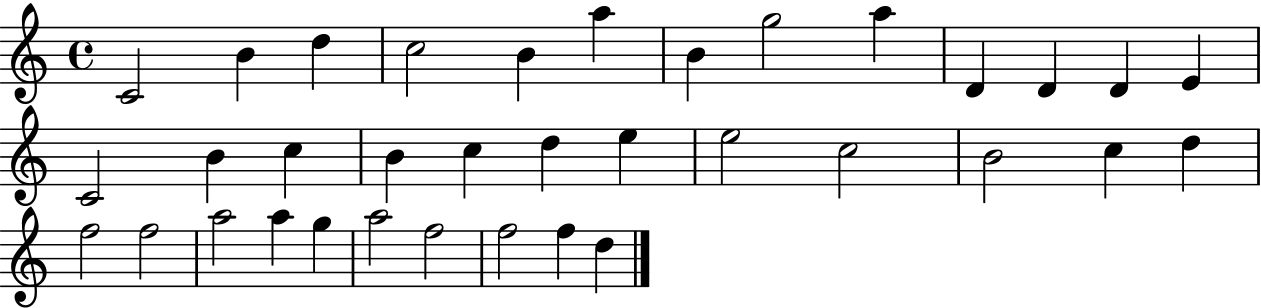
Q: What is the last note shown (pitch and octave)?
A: D5